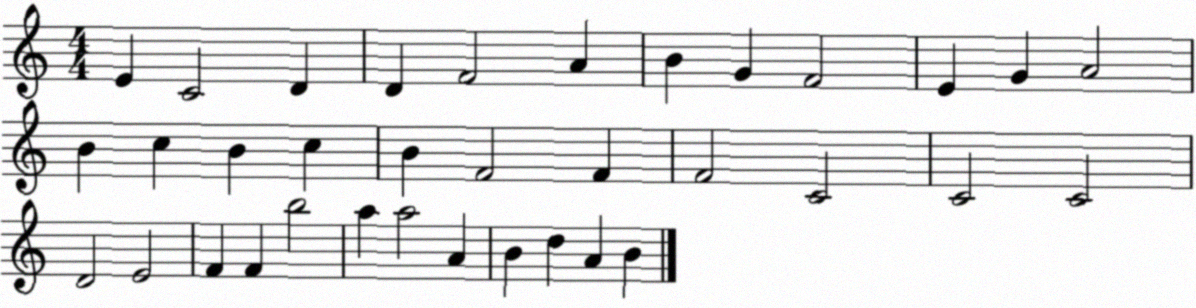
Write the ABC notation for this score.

X:1
T:
M:4/4
L:1/8
K:C
E2 C4 D2 | D2 F4 A2 | B2 G2 F4 | E2 G2 A4 |
B2 c2 B2 c2 | B2 F4 F2 | F4 C4 | C4 C4 |
D4 E4 | F2 F2 b4 | a2 a4 A2 | B2 d2 A2 B2 |]